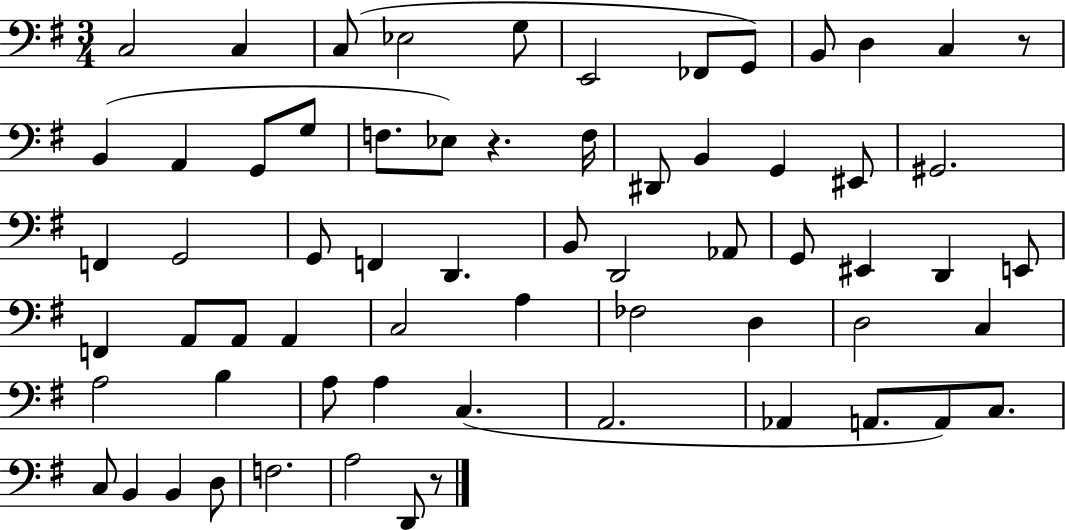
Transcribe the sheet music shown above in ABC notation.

X:1
T:
M:3/4
L:1/8
K:G clef=bass
C,4 C,2 | (C, _E,4 G, | E,,4 _F,, G,,) | B,, D,2 C,2 z |
(B,,2 A,,2 G,, G, | =F,3/2 _E,) z3 =F,/2 | ^D,, B,,2 G,,2 ^E,, | ^G,,6 |
=F,,2 G,,4 | G,, =F,,2 D,,3 | B,, D,,4 _A,, | G,, ^E,,2 D,,2 =E,, |
=F,,2 A,, A,, A,,2 | C,4 A,2 | _F,4 D,2 | D,4 C,2 |
A,4 B,2 | A, A,2 (C,3 | A,,6 | _A,,2 =A,,3/2 =A,,) C,3/2 |
C, B,,2 B,,2 D, | =F,6 | A,4 D,, z |]